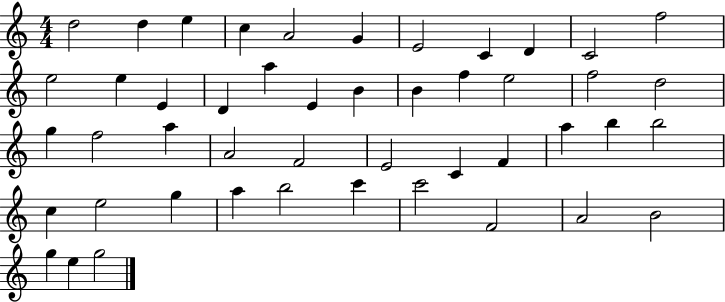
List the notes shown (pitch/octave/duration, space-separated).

D5/h D5/q E5/q C5/q A4/h G4/q E4/h C4/q D4/q C4/h F5/h E5/h E5/q E4/q D4/q A5/q E4/q B4/q B4/q F5/q E5/h F5/h D5/h G5/q F5/h A5/q A4/h F4/h E4/h C4/q F4/q A5/q B5/q B5/h C5/q E5/h G5/q A5/q B5/h C6/q C6/h F4/h A4/h B4/h G5/q E5/q G5/h